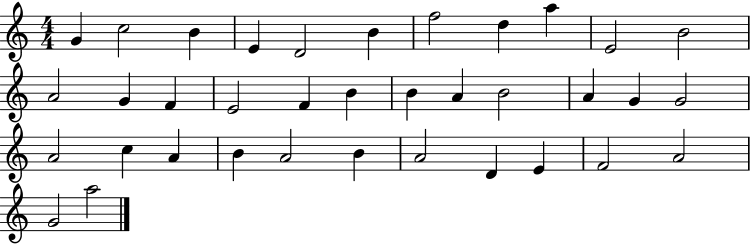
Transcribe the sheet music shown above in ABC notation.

X:1
T:
M:4/4
L:1/8
K:C
G2 c4 B2 | E2 D4 B2 | f4 d2 a2 | E4 B4 |
A4 G2 F2 | E4 F2 B2 | B2 A2 B4 | A2 G2 G4 |
A4 c2 A2 | B2 A4 B2 | A4 D2 E2 | F4 A4 |
G4 a4 |]